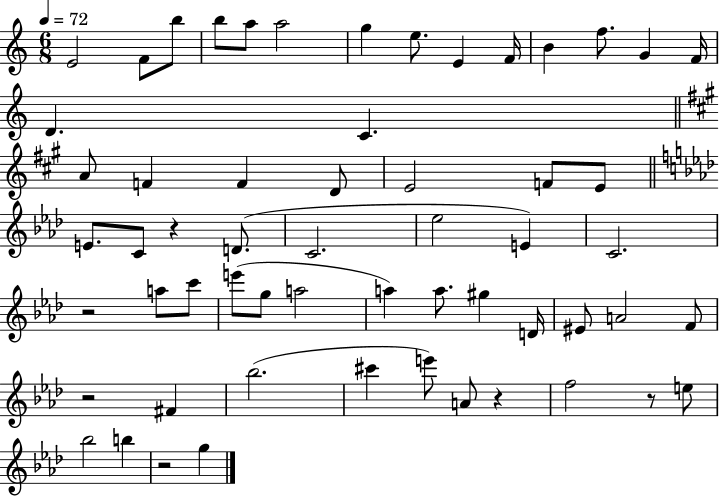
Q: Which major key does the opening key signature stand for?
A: C major